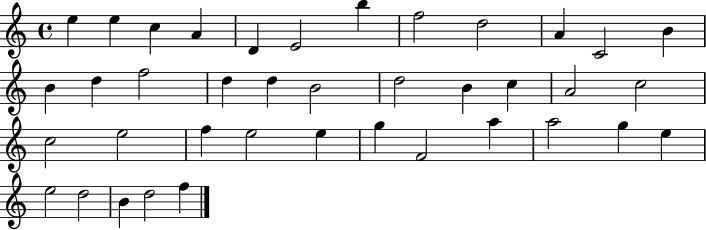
E5/q E5/q C5/q A4/q D4/q E4/h B5/q F5/h D5/h A4/q C4/h B4/q B4/q D5/q F5/h D5/q D5/q B4/h D5/h B4/q C5/q A4/h C5/h C5/h E5/h F5/q E5/h E5/q G5/q F4/h A5/q A5/h G5/q E5/q E5/h D5/h B4/q D5/h F5/q